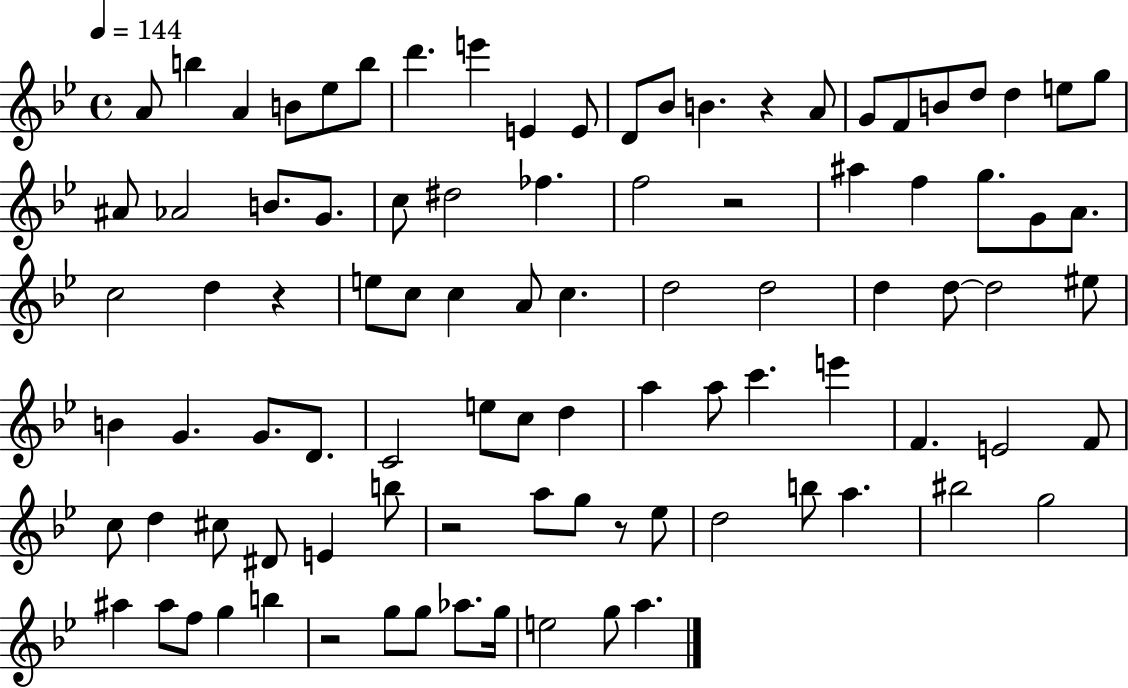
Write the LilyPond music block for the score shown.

{
  \clef treble
  \time 4/4
  \defaultTimeSignature
  \key bes \major
  \tempo 4 = 144
  a'8 b''4 a'4 b'8 ees''8 b''8 | d'''4. e'''4 e'4 e'8 | d'8 bes'8 b'4. r4 a'8 | g'8 f'8 b'8 d''8 d''4 e''8 g''8 | \break ais'8 aes'2 b'8. g'8. | c''8 dis''2 fes''4. | f''2 r2 | ais''4 f''4 g''8. g'8 a'8. | \break c''2 d''4 r4 | e''8 c''8 c''4 a'8 c''4. | d''2 d''2 | d''4 d''8~ d''2 eis''8 | \break b'4 g'4. g'8. d'8. | c'2 e''8 c''8 d''4 | a''4 a''8 c'''4. e'''4 | f'4. e'2 f'8 | \break c''8 d''4 cis''8 dis'8 e'4 b''8 | r2 a''8 g''8 r8 ees''8 | d''2 b''8 a''4. | bis''2 g''2 | \break ais''4 ais''8 f''8 g''4 b''4 | r2 g''8 g''8 aes''8. g''16 | e''2 g''8 a''4. | \bar "|."
}